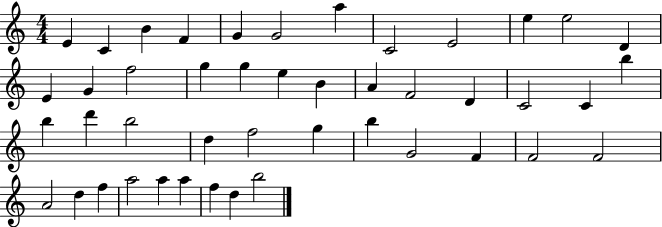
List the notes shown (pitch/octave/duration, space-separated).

E4/q C4/q B4/q F4/q G4/q G4/h A5/q C4/h E4/h E5/q E5/h D4/q E4/q G4/q F5/h G5/q G5/q E5/q B4/q A4/q F4/h D4/q C4/h C4/q B5/q B5/q D6/q B5/h D5/q F5/h G5/q B5/q G4/h F4/q F4/h F4/h A4/h D5/q F5/q A5/h A5/q A5/q F5/q D5/q B5/h